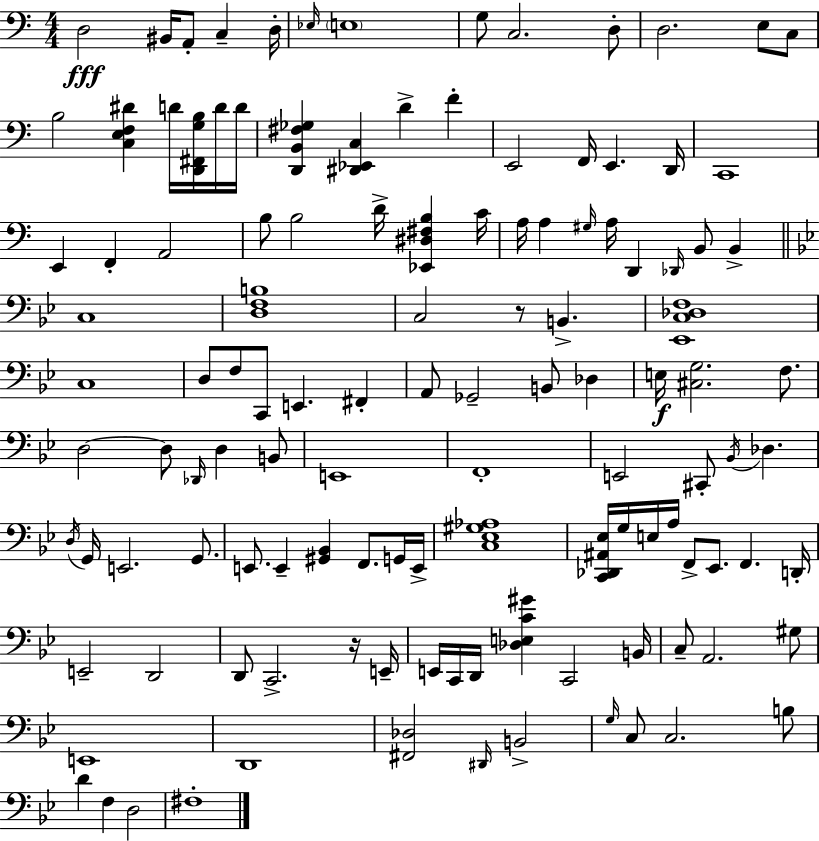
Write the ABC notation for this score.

X:1
T:
M:4/4
L:1/8
K:Am clef=bass
!fff!D,4 ^B,,/2 .A,, !tenuto!C,2 .D,/2 | {_E,/2} =E,8 | G, C,6 .D, | D,6 E, C, |
B,4 [C,E,F,^D]2 =D/2 [=D,,^F,,G,B,]/2 =D/2 =D/2 | [D,,B,,^F,_G,]2 [^D,,_E,,C,]2 !accent!=D2 .=F2 | E,,4 F,,/2 E,,3 D,,/2 | C,,8 |
E,,2 .F,,2 A,,4 | B, B,4 !accent!D/2 [_E,,^D,^F,B,]2 C/2 | A,/2 A,2 {^G,/2} A,/2 D,,2 {_D,,/2} B,, !accent!B,,2 ||
K:Bb clef=bass
C,8 | [D,F,=B,]8 | C,4 z !accent!=B,,3 | [E,,C,_D,F,]8 |
C,8 | D, F, C,, =E,,3 .^F,,2 | A,, !tenuto!_G,,4 =B,, _D,2 | !f!=E,/2 [^C,G,]6 F,3/2 |
D,4- D, {_D,,/2} =D,2 =B,, | =E,,8 | .F,,8 | =E,,4 .^C,, {/B,,/2} _D,3 |
{/D,/2} G,,/2 =E,,6 G,,3/2 | =E,,3/2 !tenuto!=E,,2 [^G,,B,,]2 F,,3/2 =G,,/2 !accent!=E,,/2 | [C,E,^G,_A,]8 | [C,,_D,,^A,,E,]/2 G,/2 =E,/2 =A,/2 !accent!F,, _E,,3/2 F,,3 .=D,,/2 |
!tenuto!=E,,4 D,,4 | D,, !accent!C,,6 z/2 !tenuto!=E,,/2 | =E,,/2 C,,/2 D,,/2 [_D,=E,C^G]2 C,,4 =B,,/2 | !tenuto!C, A,,6 ^G, |
=E,,8 | D,,8 | [^F,,_D,]4 {^D,,/2} !accent!=B,,4 | {G,/2} C, C,6 =B, |
D2 F,2 D,4 | .^F,8 |]